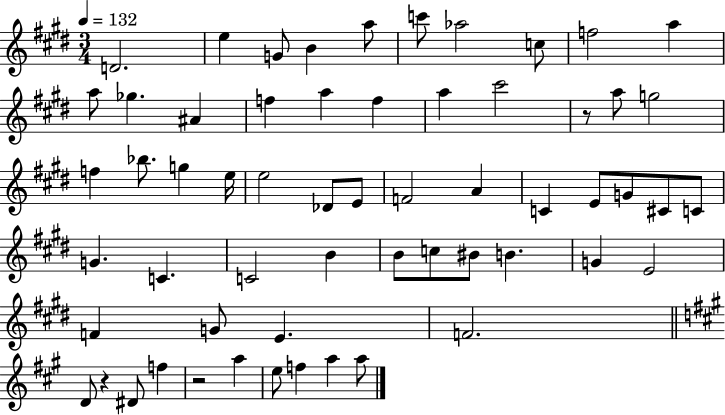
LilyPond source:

{
  \clef treble
  \numericTimeSignature
  \time 3/4
  \key e \major
  \tempo 4 = 132
  d'2. | e''4 g'8 b'4 a''8 | c'''8 aes''2 c''8 | f''2 a''4 | \break a''8 ges''4. ais'4 | f''4 a''4 f''4 | a''4 cis'''2 | r8 a''8 g''2 | \break f''4 bes''8. g''4 e''16 | e''2 des'8 e'8 | f'2 a'4 | c'4 e'8 g'8 cis'8 c'8 | \break g'4. c'4. | c'2 b'4 | b'8 c''8 bis'8 b'4. | g'4 e'2 | \break f'4 g'8 e'4. | f'2. | \bar "||" \break \key a \major d'8 r4 dis'8 f''4 | r2 a''4 | e''8 f''4 a''4 a''8 | \bar "|."
}